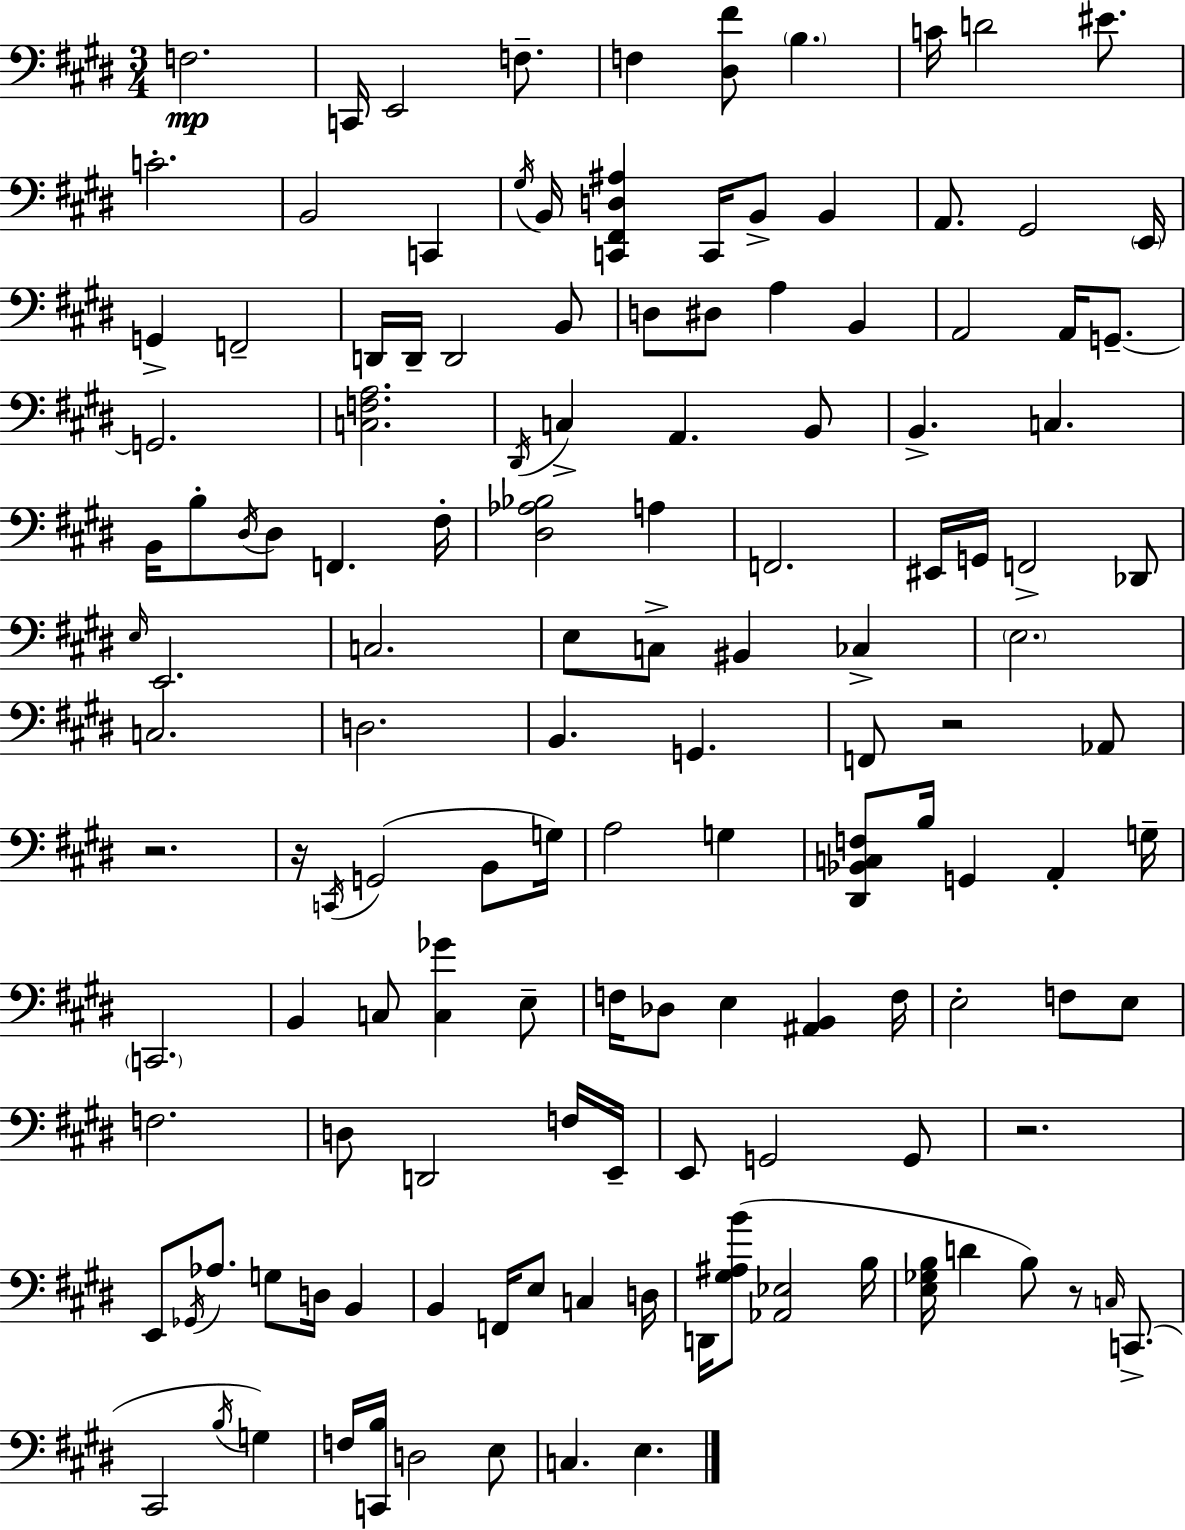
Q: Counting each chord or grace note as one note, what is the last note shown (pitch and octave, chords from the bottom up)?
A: E3